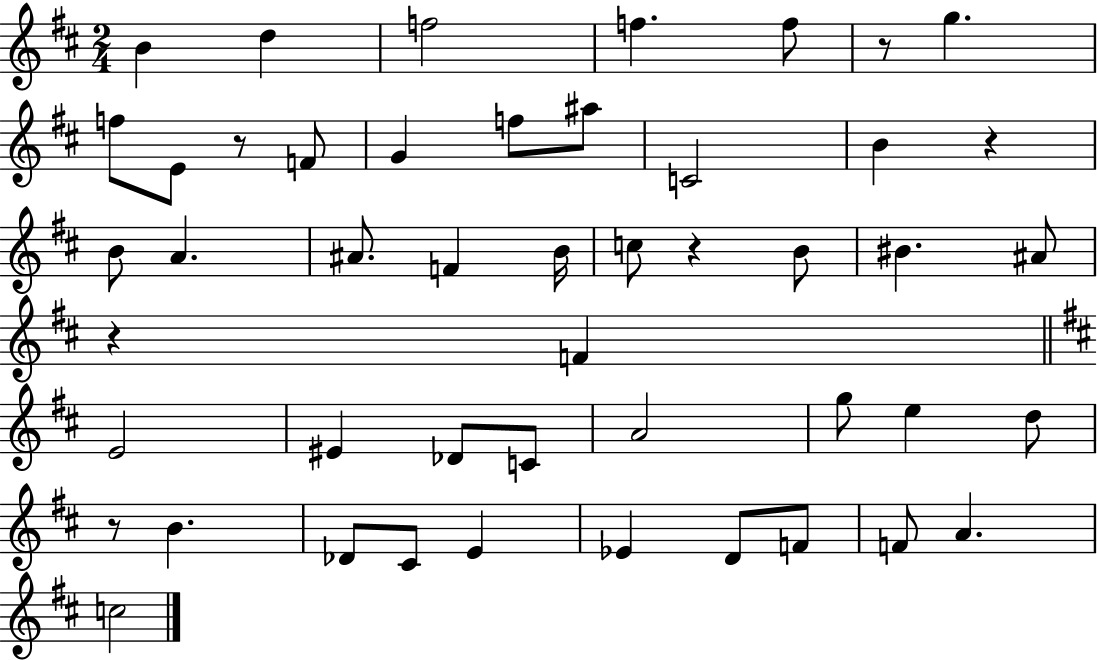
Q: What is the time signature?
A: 2/4